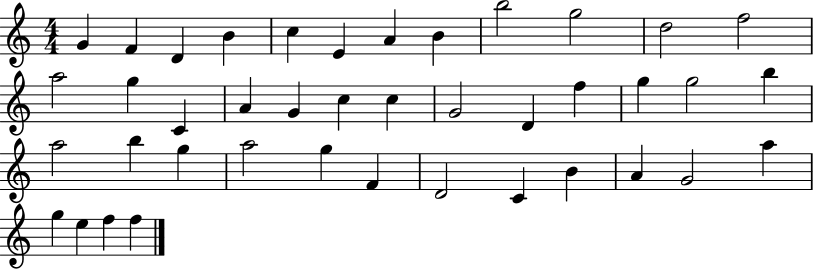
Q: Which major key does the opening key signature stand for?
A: C major